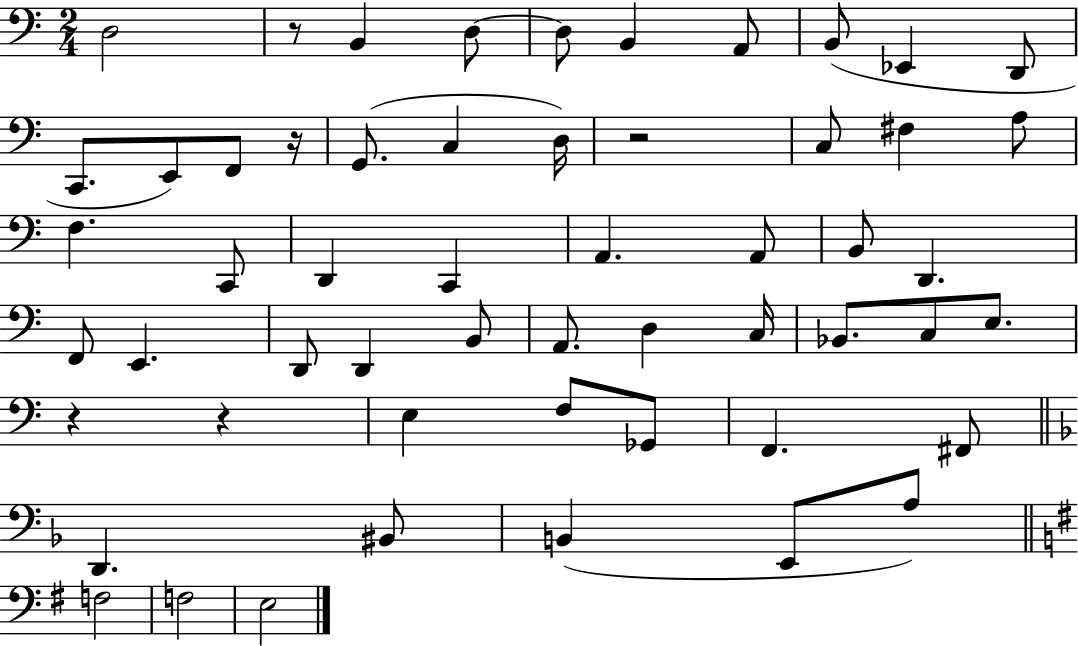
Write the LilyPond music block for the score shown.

{
  \clef bass
  \numericTimeSignature
  \time 2/4
  \key c \major
  d2 | r8 b,4 d8~ | d8 b,4 a,8 | b,8( ees,4 d,8 | \break c,8. e,8) f,8 r16 | g,8.( c4 d16) | r2 | c8 fis4 a8 | \break f4. c,8 | d,4 c,4 | a,4. a,8 | b,8 d,4. | \break f,8 e,4. | d,8 d,4 b,8 | a,8. d4 c16 | bes,8. c8 e8. | \break r4 r4 | e4 f8 ges,8 | f,4. fis,8 | \bar "||" \break \key f \major d,4. bis,8 | b,4( e,8 a8) | \bar "||" \break \key g \major f2 | f2 | e2 | \bar "|."
}